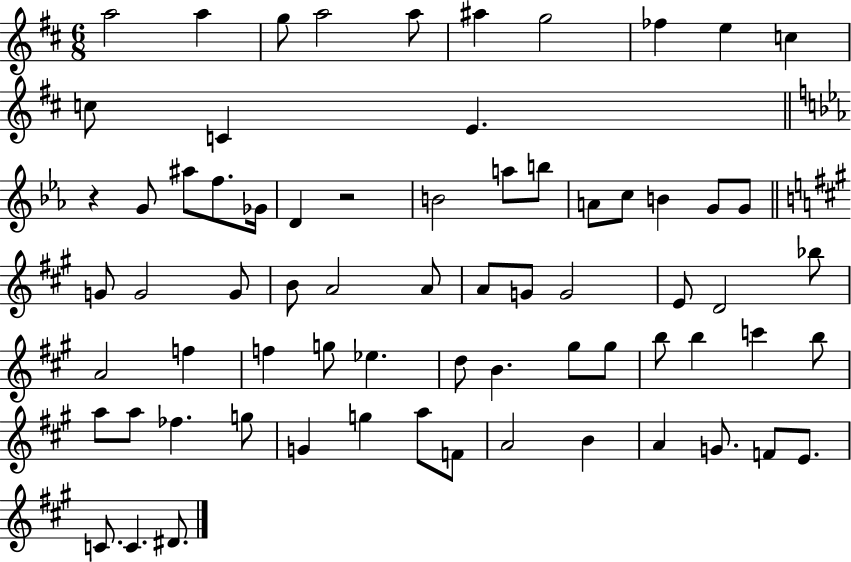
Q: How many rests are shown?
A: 2